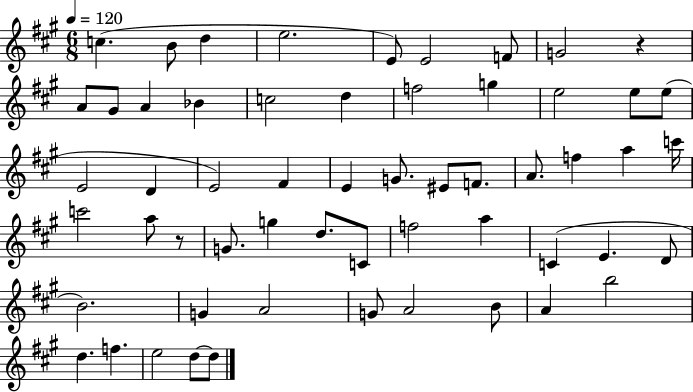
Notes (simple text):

C5/q. B4/e D5/q E5/h. E4/e E4/h F4/e G4/h R/q A4/e G#4/e A4/q Bb4/q C5/h D5/q F5/h G5/q E5/h E5/e E5/e E4/h D4/q E4/h F#4/q E4/q G4/e. E#4/e F4/e. A4/e. F5/q A5/q C6/s C6/h A5/e R/e G4/e. G5/q D5/e. C4/e F5/h A5/q C4/q E4/q. D4/e B4/h. G4/q A4/h G4/e A4/h B4/e A4/q B5/h D5/q. F5/q. E5/h D5/e D5/e